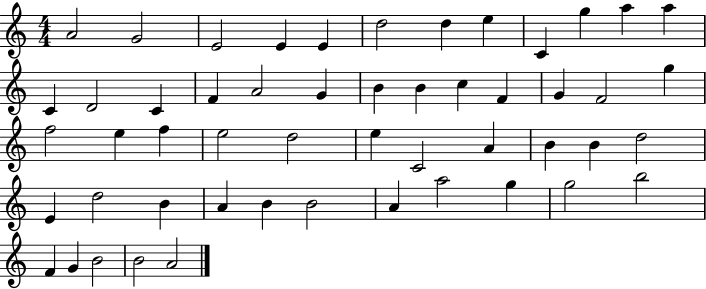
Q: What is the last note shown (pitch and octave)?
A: A4